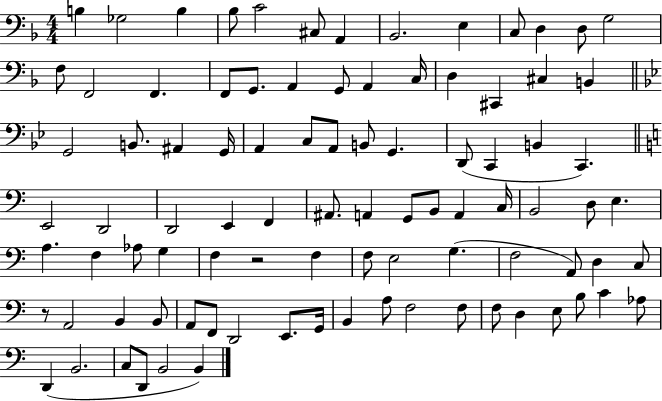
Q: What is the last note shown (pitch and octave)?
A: B2